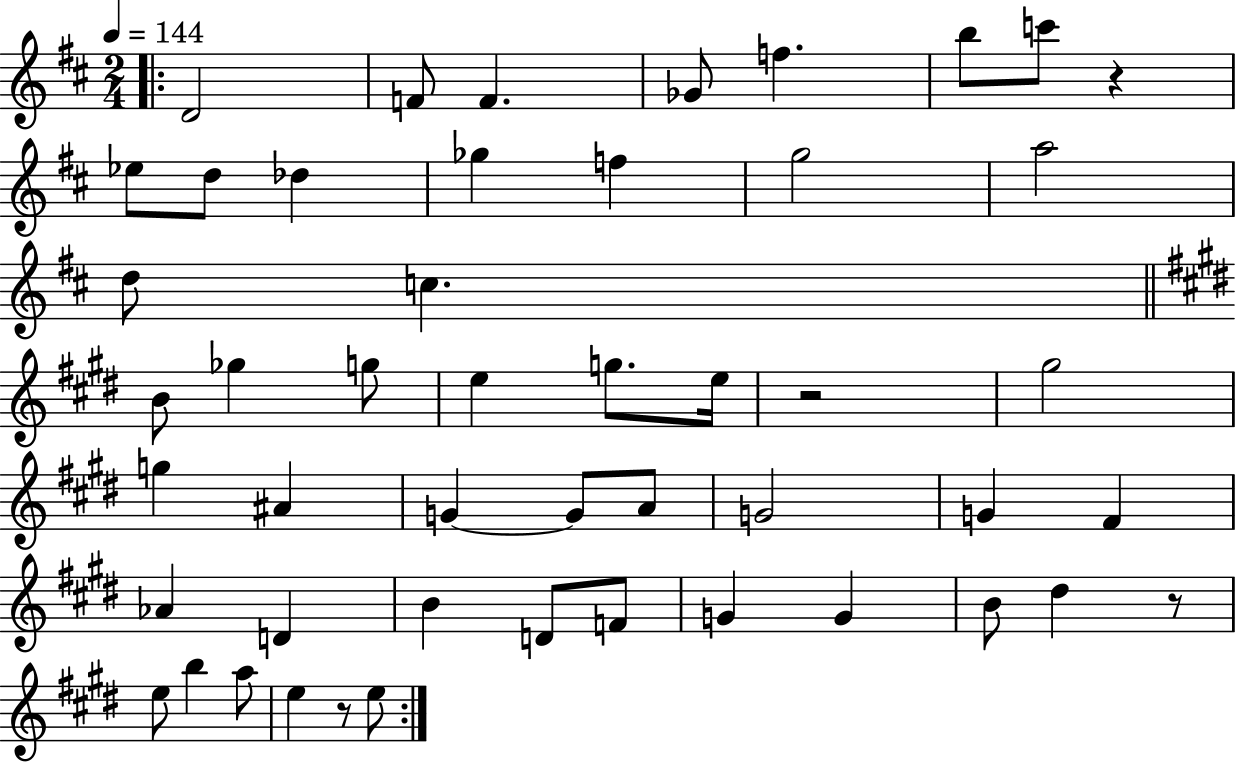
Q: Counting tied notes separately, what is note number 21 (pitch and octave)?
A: G5